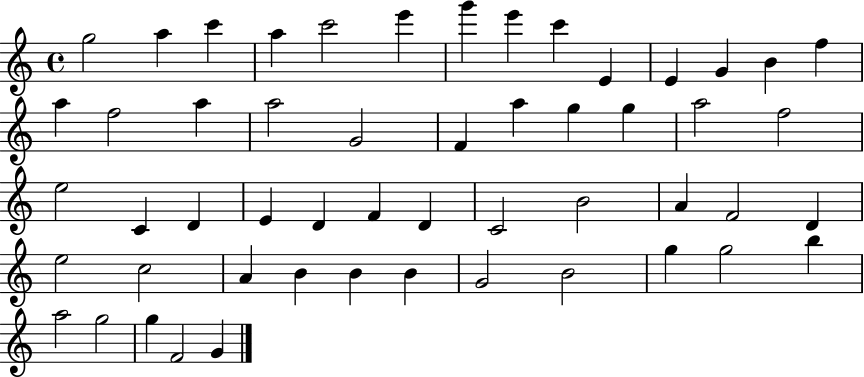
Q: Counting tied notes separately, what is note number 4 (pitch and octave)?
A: A5